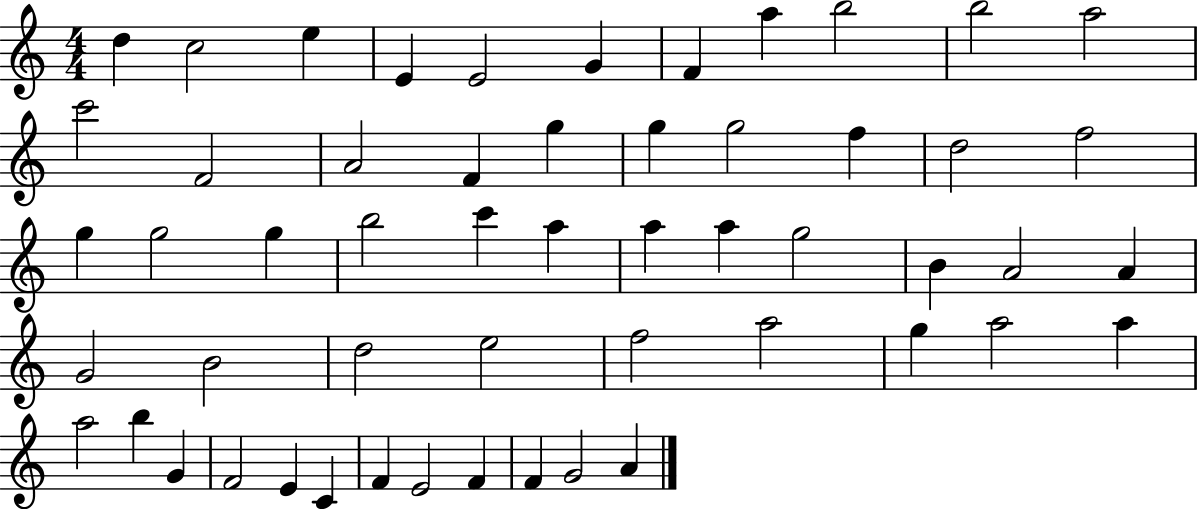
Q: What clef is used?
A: treble